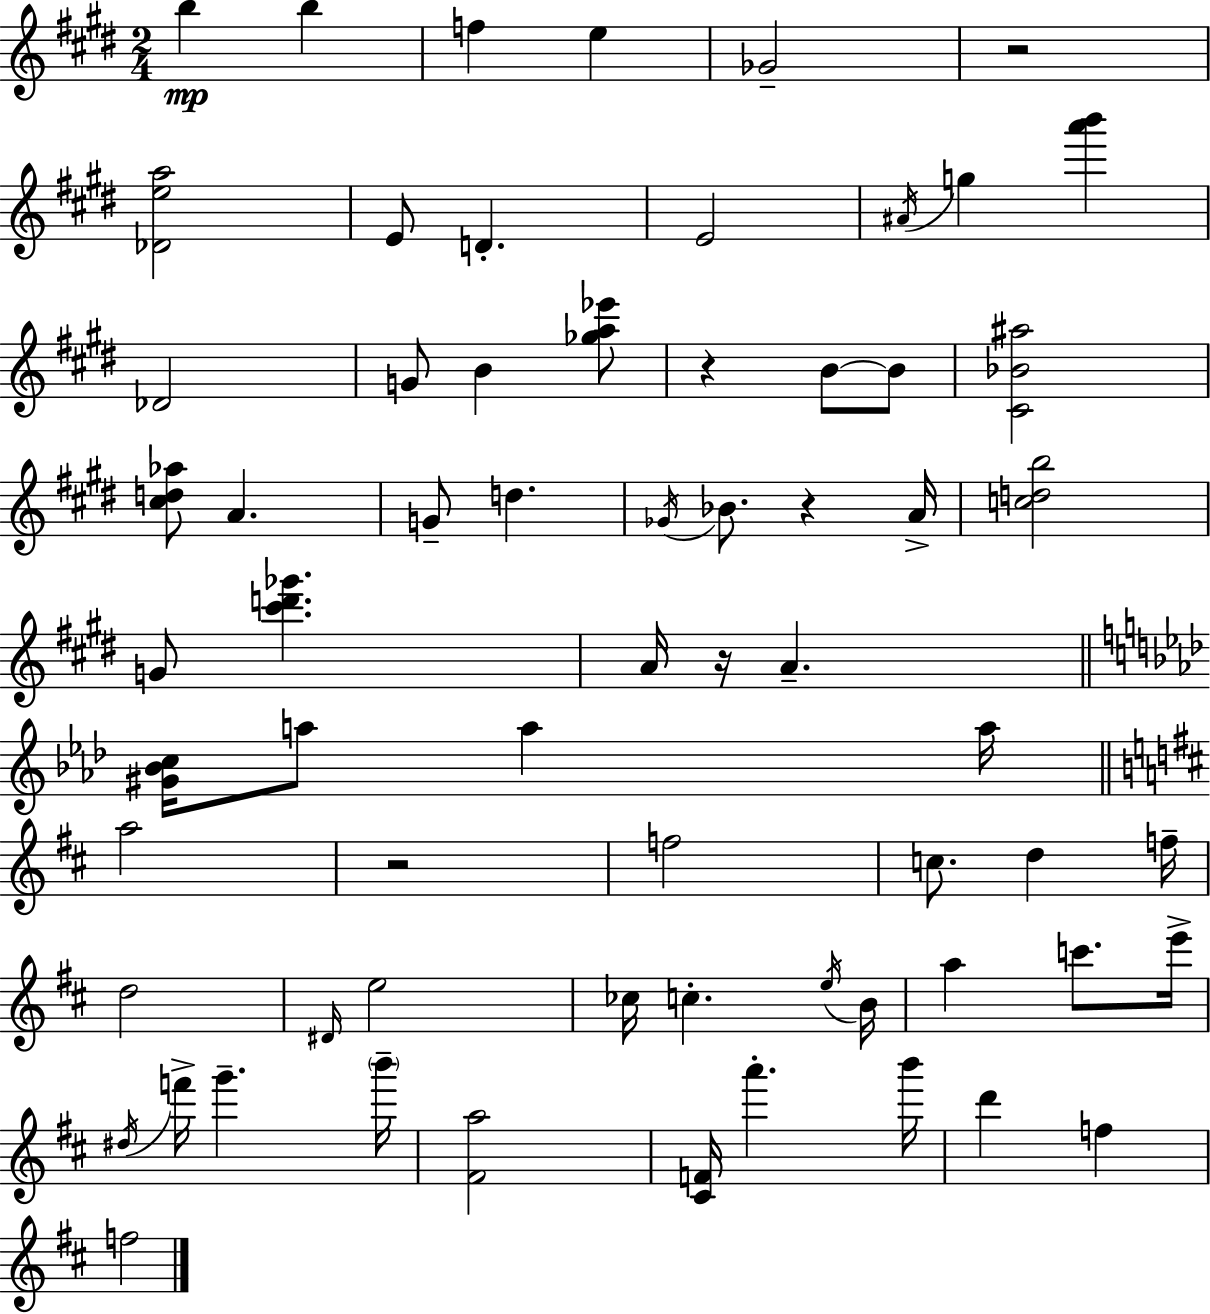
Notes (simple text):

B5/q B5/q F5/q E5/q Gb4/h R/h [Db4,E5,A5]/h E4/e D4/q. E4/h {A#4/s} G5/q [A6,B6]/q Db4/h G4/e B4/q [Gb5,A5,Eb6]/e R/q B4/e B4/e [C#4,Bb4,A#5]/h [C#5,D5,Ab5]/e A4/q. G4/e D5/q. {Gb4/s} Bb4/e. R/q A4/s [C5,D5,B5]/h G4/e [C#6,D6,Gb6]/q. A4/s R/s A4/q. [G#4,Bb4,C5]/s A5/e A5/q A5/s A5/h R/h F5/h C5/e. D5/q F5/s D5/h {D#4/s} E5/h Cb5/s C5/q. {E5/s} B4/s A5/q C6/e. E6/s {D#5/s} F6/s G6/q. B6/s [F#4,A5]/h [C#4,F4]/s A6/q. B6/s D6/q F5/q F5/h